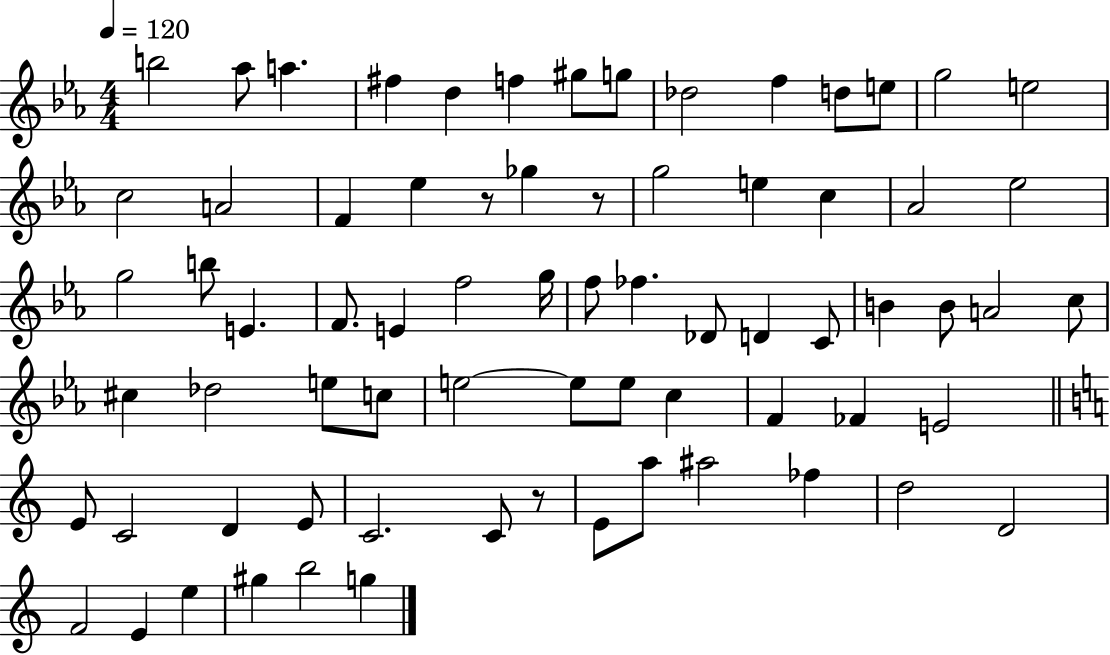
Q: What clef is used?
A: treble